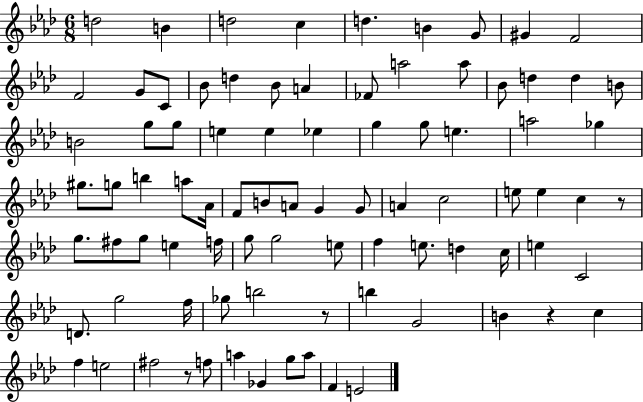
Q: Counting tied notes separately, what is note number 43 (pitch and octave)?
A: G4